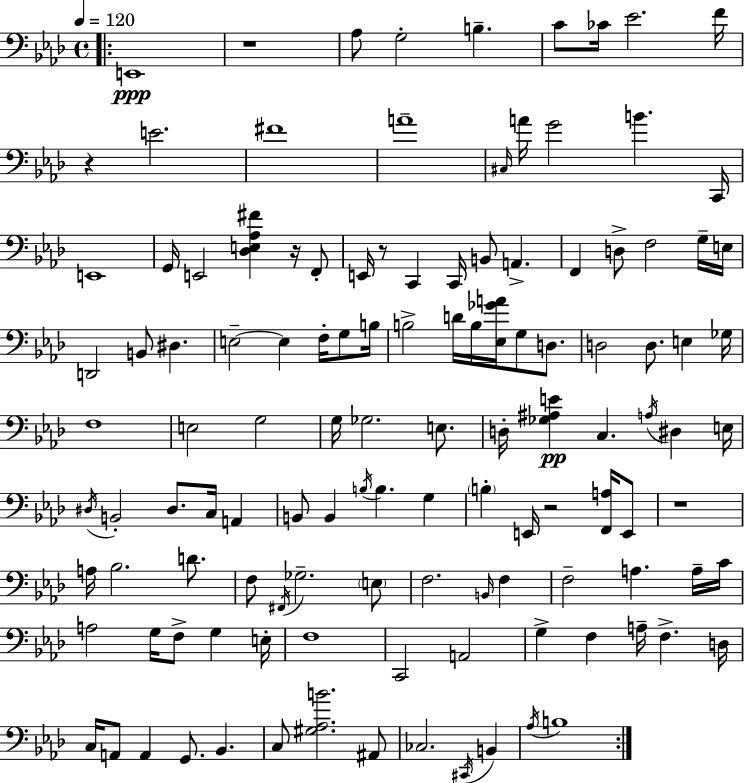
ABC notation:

X:1
T:
M:C
L:1/8
Q:1/4=120
K:Fm clef=bass
|: !ppp!=E,,8 | z8 | A, .G,4 !tenuto!=B,3 | C _C/2 E6 F/2 |
z2 =E6 | ^F8 | !tenuto!=A8 | {^C,/2} =A/2 G4 =B3 =C,,/2 |
=E,,8 | G,,/2 =E,,4 [D,=E,A,^F]2 z/2 .=F,, | =E,,/2 z C,,2 C,,/2 =B,, !accent!=A,,3 | F,,2 !accent!=D, F,4 !tenuto!G,/2 =E,/2 |
=D,,4 =B,, ^D,3 | !tenuto!=E,4- =E,2 .F,/2 G, =B,/2 | !accent!=B,4 =D/2 =B,/2 [E,_G=A]/2 =G, =D,3/2 | =D,4 =D,3/2 =E,2 _G,/2 |
F,8 | =E,4 G,4 | G,/2 _G,6 =E,3/2 | .=D,/2 !pp![_G,^A,=E]2 C,3 {/=A,/2} ^D,2 =E,/2 |
{/^D,/2} .=B,,4 ^D,3/2 C,/2 =A,,2 | =B,, =B,,2 {/=B,/2} =B,3 G,2 | .=B,2 =E,,/2 z4 [F,,=A,]/2 =E,, | z8 |
=A,/2 B,6 =D3/2 | F, {/^F,,/2} !tenuto!_G,6 =E, | F,6 {=B,,/2} F,2 | !tenuto!F,4 =A,3 !tenuto!=A,/2 C/2 |
=A,4 G,/2 !accent!F, G,2 .=E,/2 | F,8 | C,,4 =A,,4 | !accent!G,2 F,2 !tenuto!=A,/2 !accent!F,3 =D,/2 |
C,/2 =A,, =A,,2 G,,3/2 B,,3 | C, [^G,A,=B]6 ^A,, | _C,6 {/^C,,/2} =B,,2 | {/A,/2} =B,8 :|